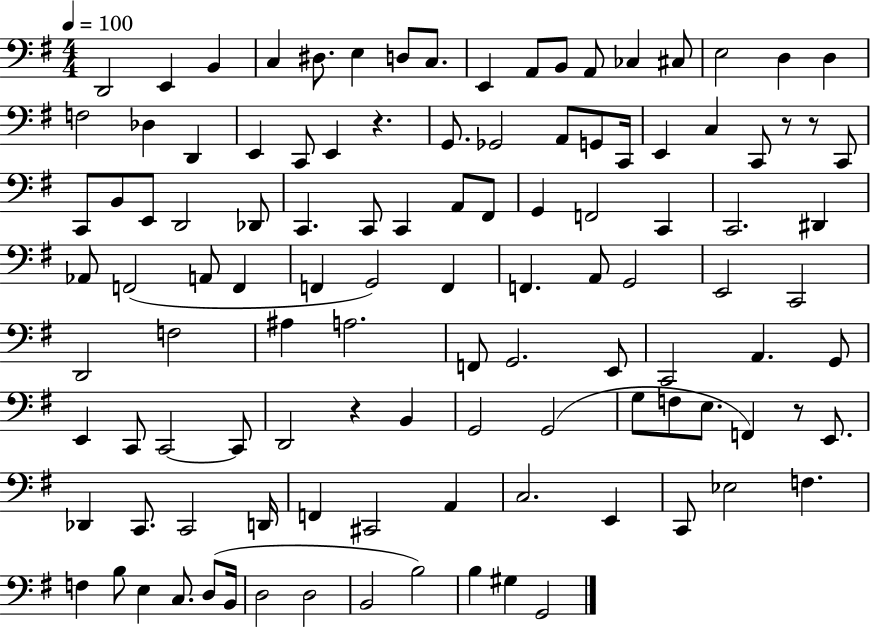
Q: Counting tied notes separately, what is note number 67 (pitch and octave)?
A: C2